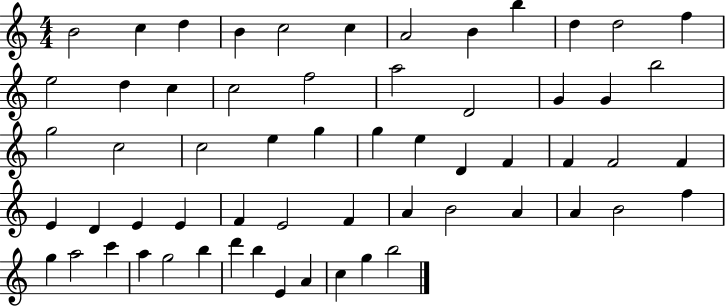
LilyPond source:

{
  \clef treble
  \numericTimeSignature
  \time 4/4
  \key c \major
  b'2 c''4 d''4 | b'4 c''2 c''4 | a'2 b'4 b''4 | d''4 d''2 f''4 | \break e''2 d''4 c''4 | c''2 f''2 | a''2 d'2 | g'4 g'4 b''2 | \break g''2 c''2 | c''2 e''4 g''4 | g''4 e''4 d'4 f'4 | f'4 f'2 f'4 | \break e'4 d'4 e'4 e'4 | f'4 e'2 f'4 | a'4 b'2 a'4 | a'4 b'2 f''4 | \break g''4 a''2 c'''4 | a''4 g''2 b''4 | d'''4 b''4 e'4 a'4 | c''4 g''4 b''2 | \break \bar "|."
}